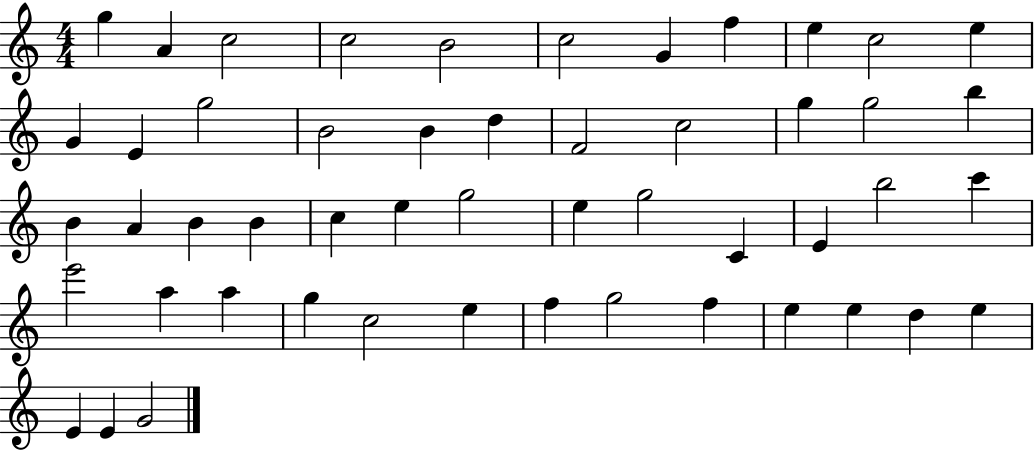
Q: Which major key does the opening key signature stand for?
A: C major